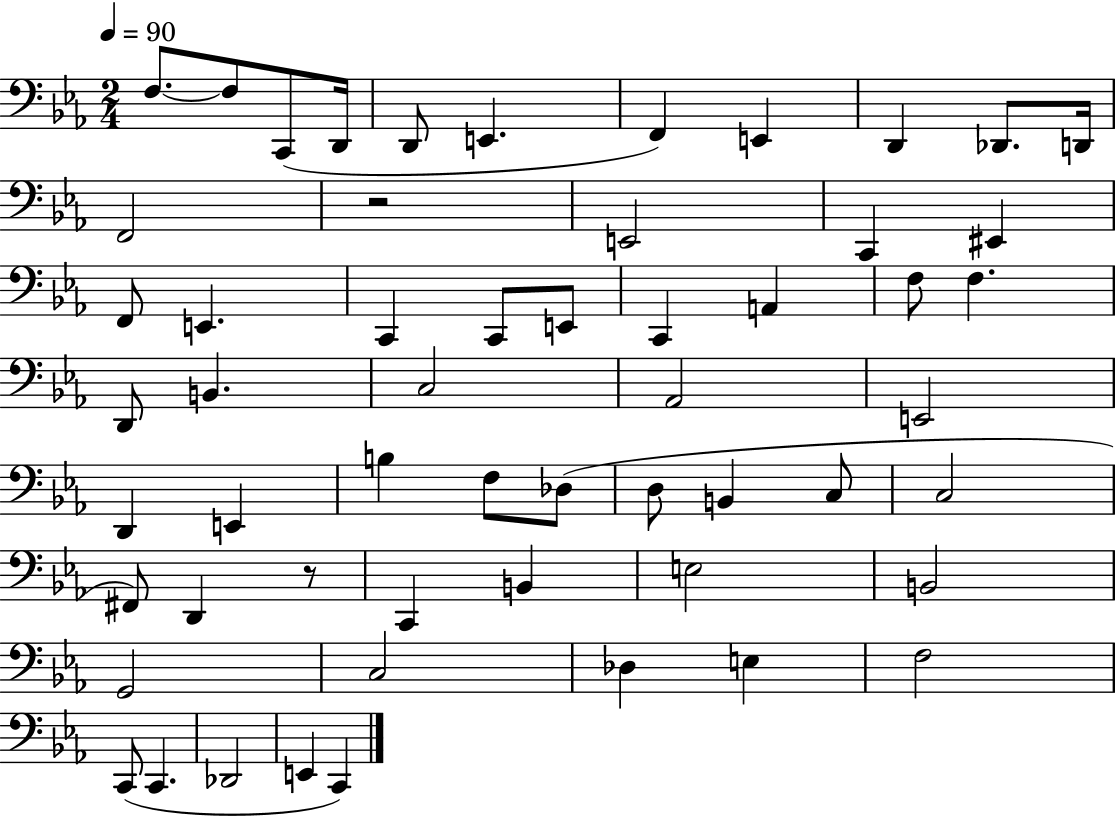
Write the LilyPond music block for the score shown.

{
  \clef bass
  \numericTimeSignature
  \time 2/4
  \key ees \major
  \tempo 4 = 90
  f8.~ f8 c,8( d,16 | d,8 e,4. | f,4) e,4 | d,4 des,8. d,16 | \break f,2 | r2 | e,2 | c,4 eis,4 | \break f,8 e,4. | c,4 c,8 e,8 | c,4 a,4 | f8 f4. | \break d,8 b,4. | c2 | aes,2 | e,2 | \break d,4 e,4 | b4 f8 des8( | d8 b,4 c8 | c2 | \break fis,8) d,4 r8 | c,4 b,4 | e2 | b,2 | \break g,2 | c2 | des4 e4 | f2 | \break c,8( c,4. | des,2 | e,4 c,4) | \bar "|."
}